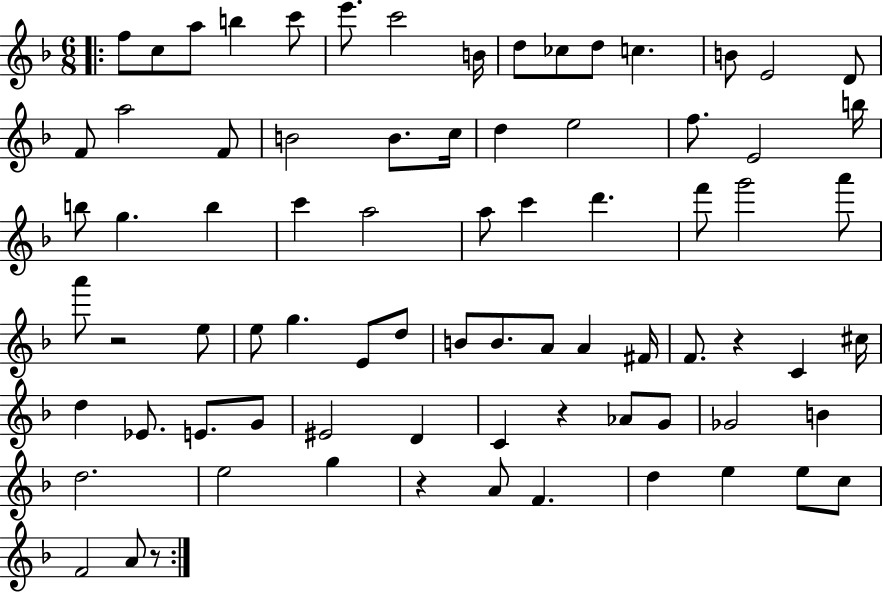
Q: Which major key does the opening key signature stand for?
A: F major